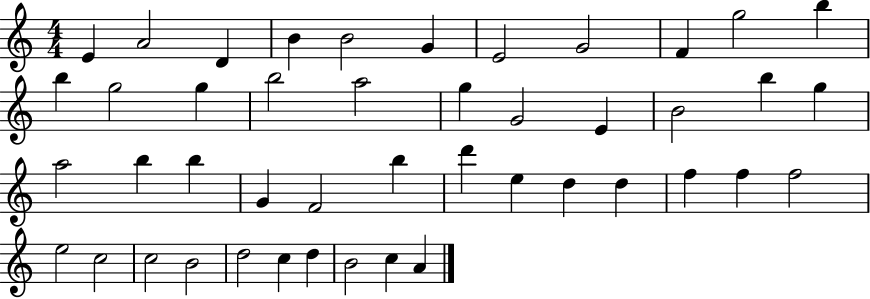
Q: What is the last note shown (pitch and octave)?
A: A4